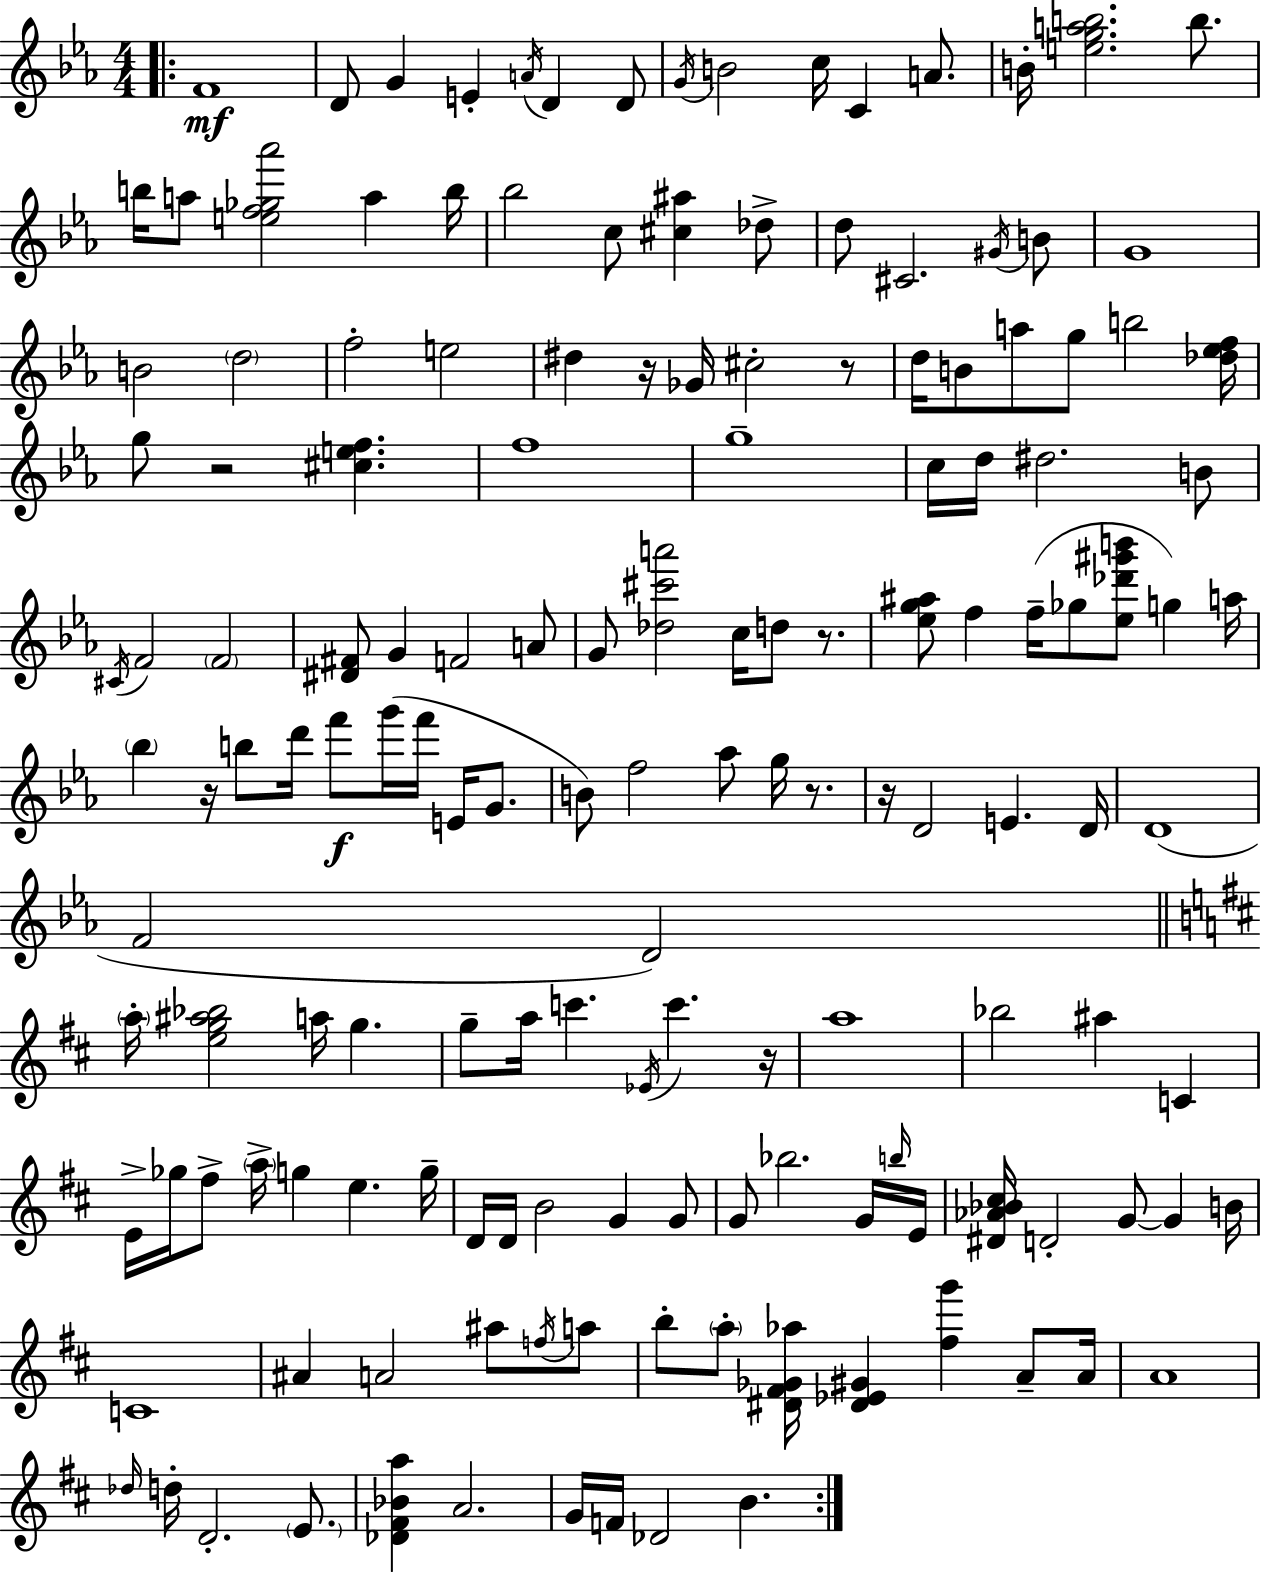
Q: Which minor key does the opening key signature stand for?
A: C minor